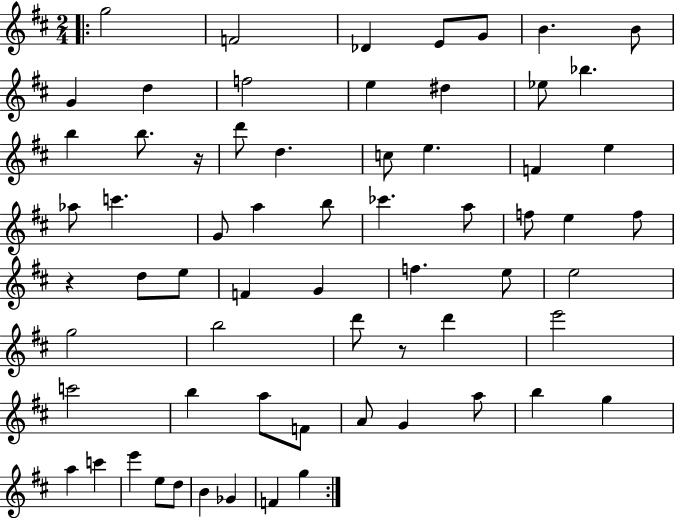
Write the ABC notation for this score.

X:1
T:
M:2/4
L:1/8
K:D
|: g4 | =F4 | _D2 E G | B3 B |
G2 d2 | =f4 | e2 ^d2 | _e _b3 |
b2 b3/2 z/2 | d' d3 | =c e3 | =F2 e2 |
_a =c'3 | G a2 b | _c'3 a | =f e2 =f |
z2 d e | =F2 G2 | =f3 e | e4 |
g4 | b4 | d' z d'2 | e'4 |
=c'4 | b2 a =F | A G2 a | b2 g2 |
a2 =c'2 | e'2 e d | B2 _G2 | =F2 g2 :|